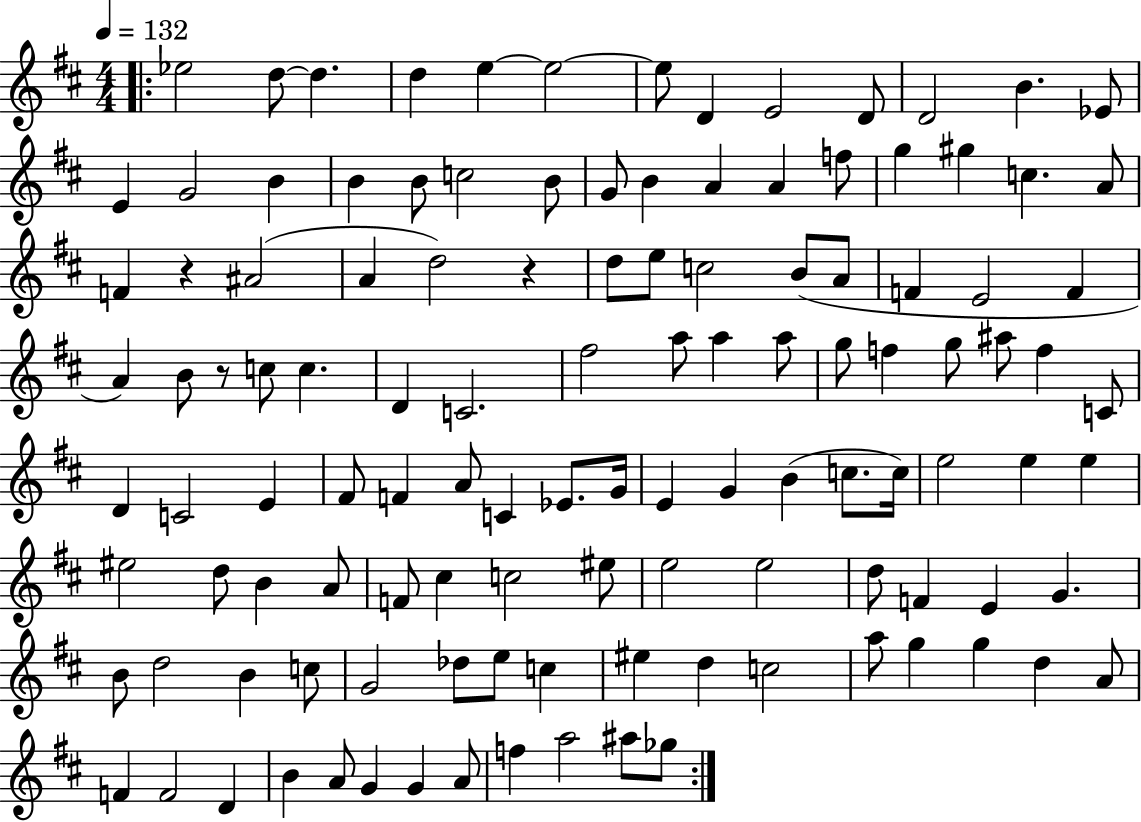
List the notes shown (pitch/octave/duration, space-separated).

Eb5/h D5/e D5/q. D5/q E5/q E5/h E5/e D4/q E4/h D4/e D4/h B4/q. Eb4/e E4/q G4/h B4/q B4/q B4/e C5/h B4/e G4/e B4/q A4/q A4/q F5/e G5/q G#5/q C5/q. A4/e F4/q R/q A#4/h A4/q D5/h R/q D5/e E5/e C5/h B4/e A4/e F4/q E4/h F4/q A4/q B4/e R/e C5/e C5/q. D4/q C4/h. F#5/h A5/e A5/q A5/e G5/e F5/q G5/e A#5/e F5/q C4/e D4/q C4/h E4/q F#4/e F4/q A4/e C4/q Eb4/e. G4/s E4/q G4/q B4/q C5/e. C5/s E5/h E5/q E5/q E#5/h D5/e B4/q A4/e F4/e C#5/q C5/h E#5/e E5/h E5/h D5/e F4/q E4/q G4/q. B4/e D5/h B4/q C5/e G4/h Db5/e E5/e C5/q E#5/q D5/q C5/h A5/e G5/q G5/q D5/q A4/e F4/q F4/h D4/q B4/q A4/e G4/q G4/q A4/e F5/q A5/h A#5/e Gb5/e